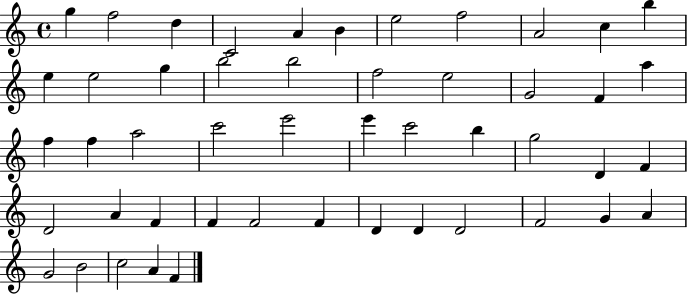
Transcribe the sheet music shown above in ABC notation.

X:1
T:
M:C
L:1/8
K:C
g2 f4 d2 | C4 A2 B2 | e4 f4 | A4 c2 b2 |
e2 e4 g2 | b4 b4 | f4 e4 | G4 F2 a2 |
f2 f2 a4 | c'4 e'4 | e'2 c'4 b2 | g4 D2 F2 |
D4 A2 F2 | F2 F4 F2 | D2 D2 D4 | F4 G2 A2 |
G4 B4 | c4 A2 F2 |]